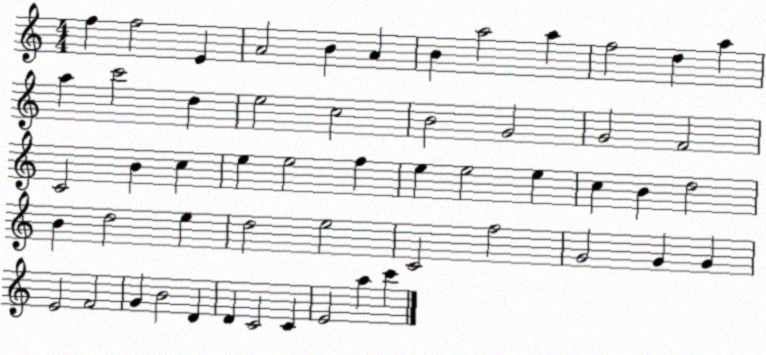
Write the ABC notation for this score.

X:1
T:
M:4/4
L:1/8
K:C
f2 f4 E2 | A4 B2 A2 | B2 a4 a2 | f4 d2 a2 |
a2 c'4 d2 | e4 c4 | B4 G4 | G4 F4 |
C4 B2 c2 | e2 e4 f2 | e2 e4 e2 | c2 B2 d4 |
B2 d4 e2 | d4 e4 | C4 f4 | G4 G2 G2 |
E4 F4 | G2 B4 D2 | D2 C4 C2 | E4 a2 c'2 |]